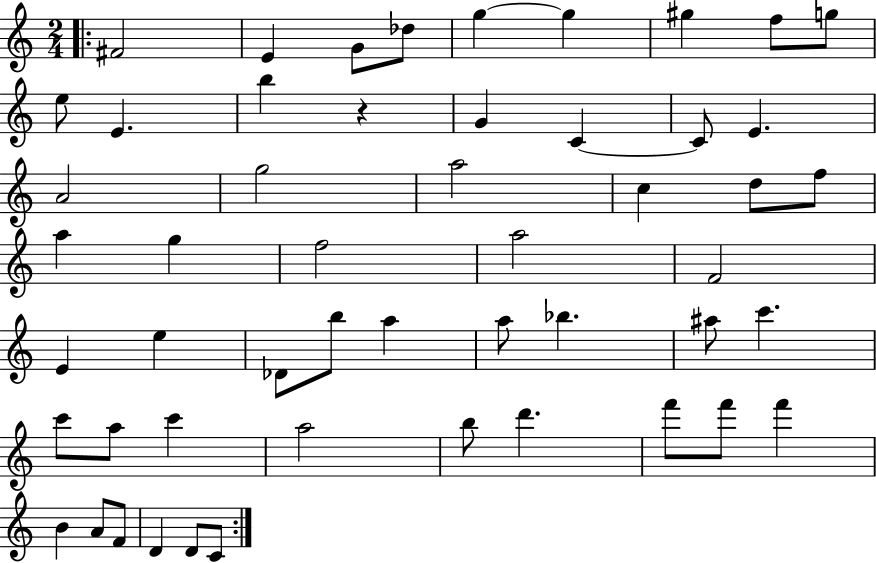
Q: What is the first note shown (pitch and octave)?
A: F#4